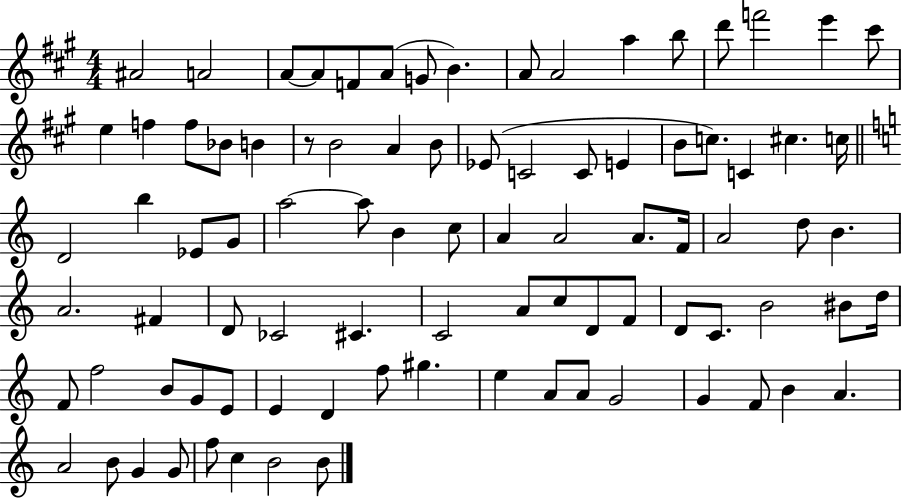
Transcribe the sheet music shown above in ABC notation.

X:1
T:
M:4/4
L:1/8
K:A
^A4 =A4 | A- A =F (A =G B3) | A A4 a2 b | d' =f'4 e'2 c' |
e2 =f2 =f _B =B2 | z B4 A2 B | (_E =C4 =C =E2 | B =c3/2) =C2 ^c3 =c/2 ||
K:C
D4 b2 _E G | a4- a B2 c | A2 A4 A3/2 F/2 | A4 d B3 |
A6 ^F2 | D _C4 ^C3 | C4 A c D F | D C3/2 B4 ^B d/2 |
F f4 B G E | E2 D2 f ^g3 | e2 A A G4 | G2 F B2 A3 |
A4 B G2 G | f c2 B4 B |]